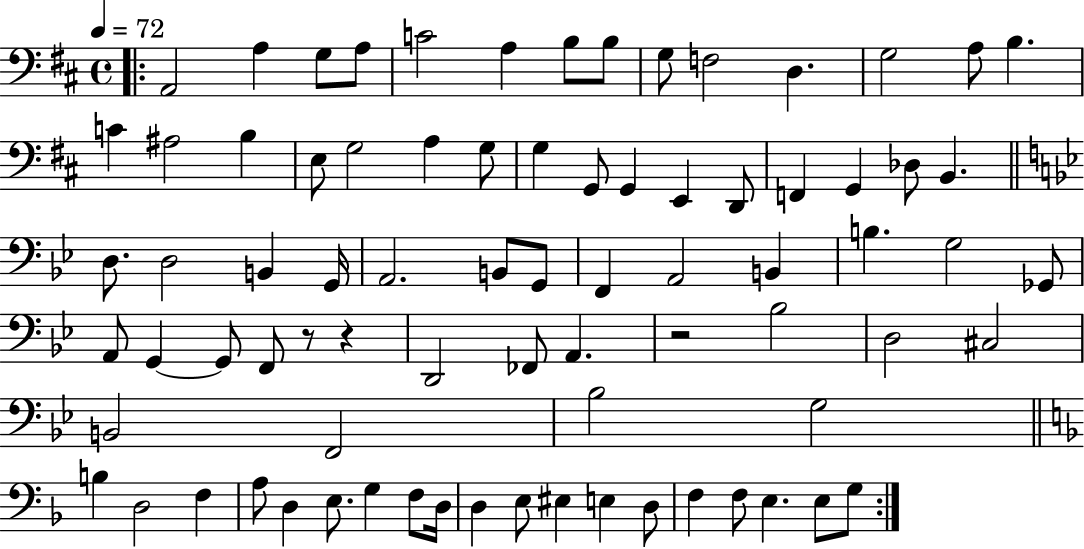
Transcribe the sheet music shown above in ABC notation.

X:1
T:
M:C
L:1/8
Q:1/4=72
K:D clef=bass
|: A,,4 A,2 G, A, | =C4 A,2 B, B, | G, =F,4 D,3 | G,4 A, B,3 |
=C2 ^A,4 B,2 | E, G,4 A,2 G, | G,2 G,, G,,2 E,,2 D,, | =F,,2 G,,2 _D, B,,3 ||
K:Bb clef=bass
D,3/2 D,4 =B,,2 G,,/2 | A,,6 =B,, G,, | F,,2 A,,4 =B,,2 | =B,3 G,4 _G,, |
A,, G,,2- G,, F,, z z2 | D,,4 _F,, A,,3 | z4 B,4 | D,4 ^C,4 |
=B,,4 F,,4 | B,4 G,4 ||
K:F clef=bass
=B,2 D,4 F,2 | A, D,2 E,3/2 G,2 F, D,/2 | D,2 E, ^E,2 =E,2 D, | F,2 F, E,3 E, G, :|